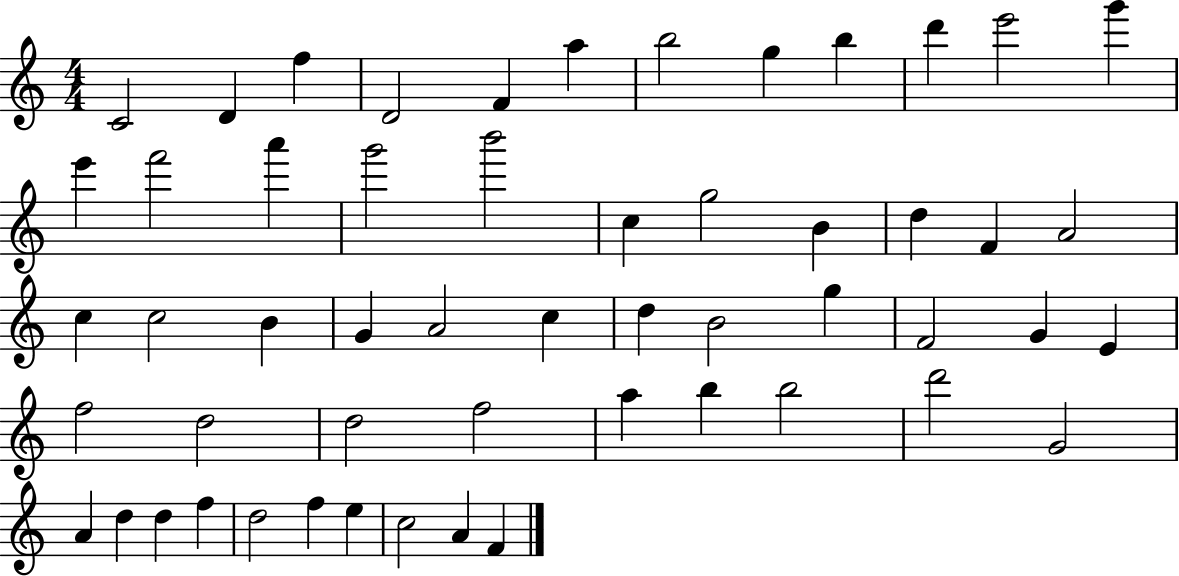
C4/h D4/q F5/q D4/h F4/q A5/q B5/h G5/q B5/q D6/q E6/h G6/q E6/q F6/h A6/q G6/h B6/h C5/q G5/h B4/q D5/q F4/q A4/h C5/q C5/h B4/q G4/q A4/h C5/q D5/q B4/h G5/q F4/h G4/q E4/q F5/h D5/h D5/h F5/h A5/q B5/q B5/h D6/h G4/h A4/q D5/q D5/q F5/q D5/h F5/q E5/q C5/h A4/q F4/q